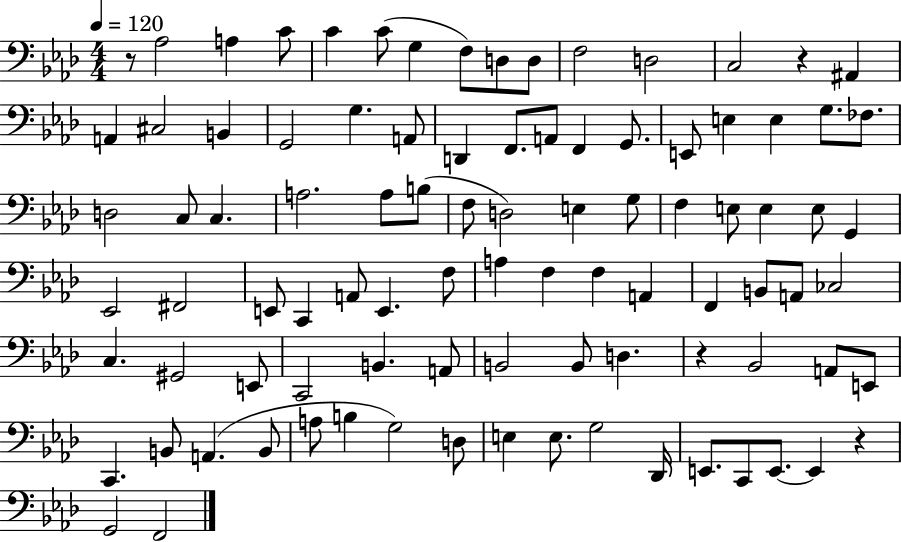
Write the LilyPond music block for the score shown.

{
  \clef bass
  \numericTimeSignature
  \time 4/4
  \key aes \major
  \tempo 4 = 120
  r8 aes2 a4 c'8 | c'4 c'8( g4 f8) d8 d8 | f2 d2 | c2 r4 ais,4 | \break a,4 cis2 b,4 | g,2 g4. a,8 | d,4 f,8. a,8 f,4 g,8. | e,8 e4 e4 g8. fes8. | \break d2 c8 c4. | a2. a8 b8( | f8 d2) e4 g8 | f4 e8 e4 e8 g,4 | \break ees,2 fis,2 | e,8 c,4 a,8 e,4. f8 | a4 f4 f4 a,4 | f,4 b,8 a,8 ces2 | \break c4. gis,2 e,8 | c,2 b,4. a,8 | b,2 b,8 d4. | r4 bes,2 a,8 e,8 | \break c,4. b,8 a,4.( b,8 | a8 b4 g2) d8 | e4 e8. g2 des,16 | e,8. c,8 e,8.~ e,4 r4 | \break g,2 f,2 | \bar "|."
}